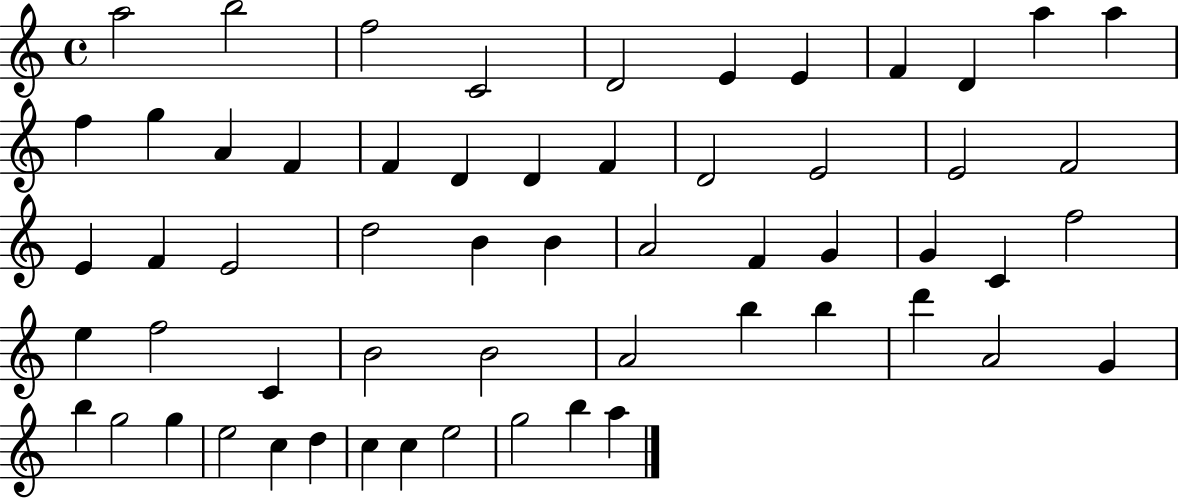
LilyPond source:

{
  \clef treble
  \time 4/4
  \defaultTimeSignature
  \key c \major
  a''2 b''2 | f''2 c'2 | d'2 e'4 e'4 | f'4 d'4 a''4 a''4 | \break f''4 g''4 a'4 f'4 | f'4 d'4 d'4 f'4 | d'2 e'2 | e'2 f'2 | \break e'4 f'4 e'2 | d''2 b'4 b'4 | a'2 f'4 g'4 | g'4 c'4 f''2 | \break e''4 f''2 c'4 | b'2 b'2 | a'2 b''4 b''4 | d'''4 a'2 g'4 | \break b''4 g''2 g''4 | e''2 c''4 d''4 | c''4 c''4 e''2 | g''2 b''4 a''4 | \break \bar "|."
}